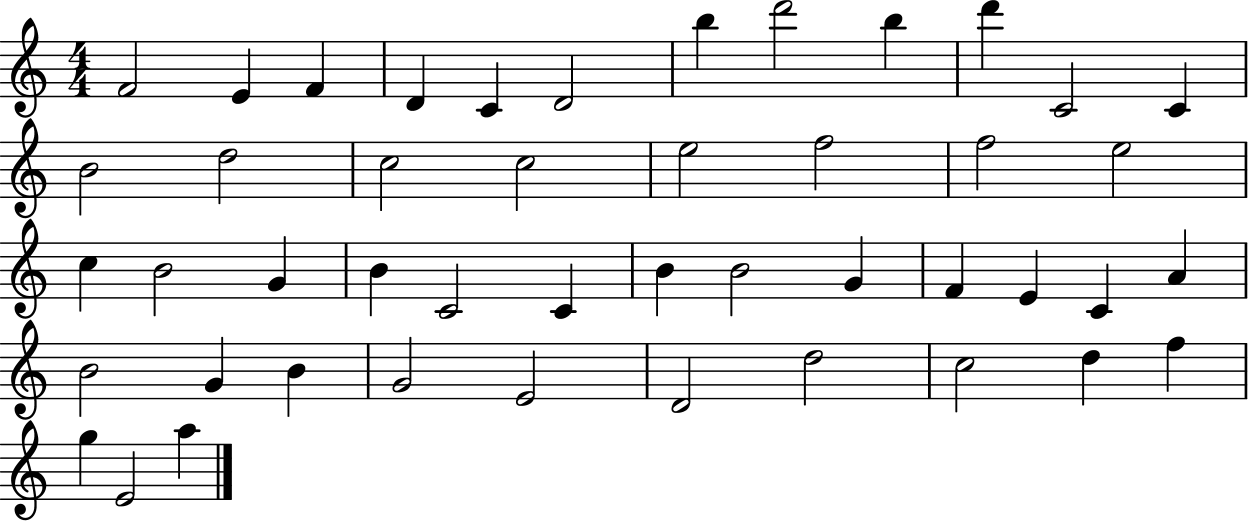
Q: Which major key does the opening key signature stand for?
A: C major